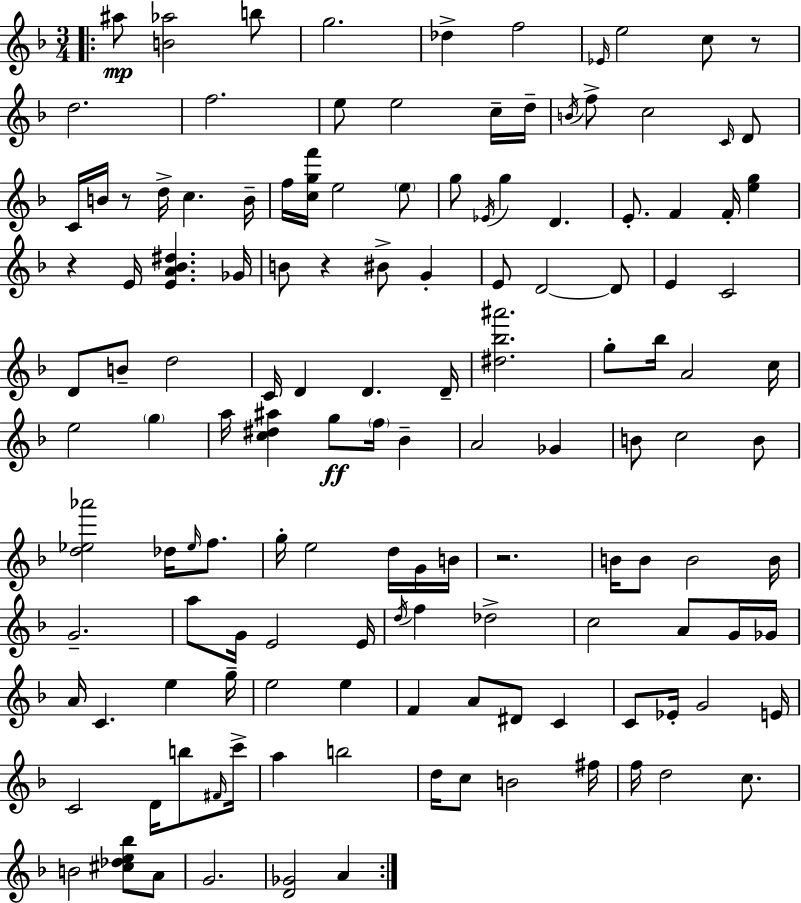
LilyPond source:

{
  \clef treble
  \numericTimeSignature
  \time 3/4
  \key f \major
  \repeat volta 2 { \bar ".|:" ais''8\mp <b' aes''>2 b''8 | g''2. | des''4-> f''2 | \grace { ees'16 } e''2 c''8 r8 | \break d''2. | f''2. | e''8 e''2 c''16-- d''16-- | \acciaccatura { b'16 } f''8-> c''2 \grace { c'16 } d'8 | \break c'16 b'16 r8 d''16-> c''4. b'16-- | f''16 <c'' g'' f'''>16 e''2 \parenthesize e''8 | g''8 \acciaccatura { ees'16 } g''4 d'4. | e'8.-. f'4 f'16-. <e'' g''>4 | \break r4 e'16 <e' a' bes' dis''>4. ges'16 | b'8 r4 bis'8-> g'4-. | e'8 d'2~ d'8 | e'4 c'2 | \break d'8 b'8-- d''2 | c'16 d'4 d'4. d'16-- | <dis'' bes'' ais'''>2. | g''8-. bes''16 a'2 c''16 | \break e''2 \parenthesize g''4 | a''16 <c'' dis'' ais''>4 g''8\ff \parenthesize f''16 bes'4-- | a'2 ges'4 | b'8 c''2 b'8 | \break <d'' ees'' aes'''>2 des''16 \grace { ees''16 } f''8. | g''16-. e''2 d''16 g'16 b'16 | r2. | b'16 b'8 b'2 b'16 | \break g'2.-- | a''8 g'16 e'2 e'16 | \acciaccatura { d''16 } f''4 des''2-> | c''2 a'8 g'16 ges'16 | \break a'16 c'4. e''4 g''16-- | e''2 e''4 | f'4 a'8 dis'8 c'4 | c'8 ees'16-. g'2 e'16 | \break c'2 d'16 b''8 \grace { fis'16 } c'''16-> | a''4 b''2 | d''16 c''8 b'2 fis''16 | f''16 d''2 c''8. | \break b'2 <cis'' des'' e'' bes''>8 a'8 | g'2. | <d' ges'>2 a'4 | }
}